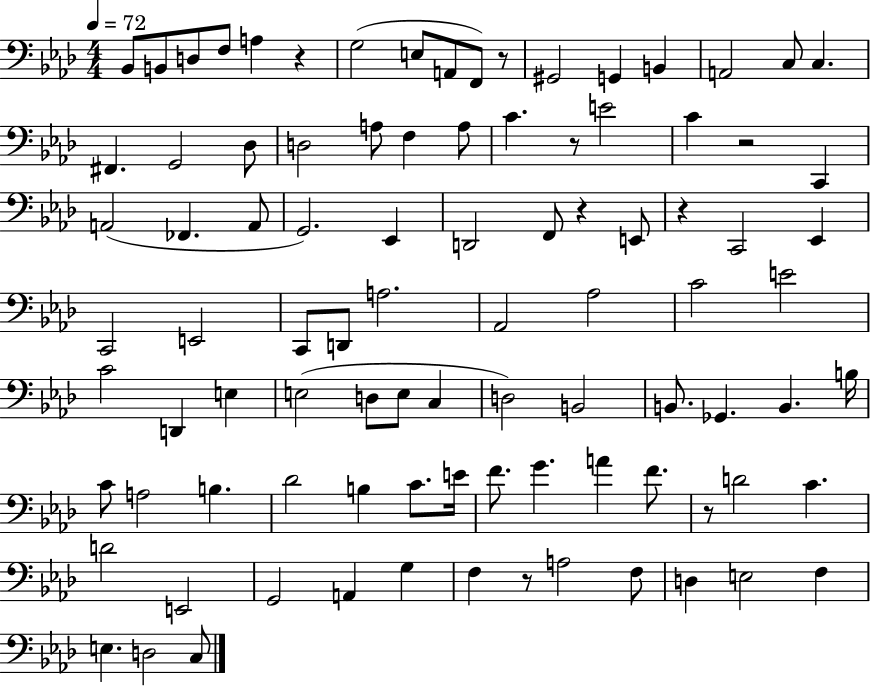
{
  \clef bass
  \numericTimeSignature
  \time 4/4
  \key aes \major
  \tempo 4 = 72
  bes,8 b,8 d8 f8 a4 r4 | g2( e8 a,8 f,8) r8 | gis,2 g,4 b,4 | a,2 c8 c4. | \break fis,4. g,2 des8 | d2 a8 f4 a8 | c'4. r8 e'2 | c'4 r2 c,4 | \break a,2( fes,4. a,8 | g,2.) ees,4 | d,2 f,8 r4 e,8 | r4 c,2 ees,4 | \break c,2 e,2 | c,8 d,8 a2. | aes,2 aes2 | c'2 e'2 | \break c'2 d,4 e4 | e2( d8 e8 c4 | d2) b,2 | b,8. ges,4. b,4. b16 | \break c'8 a2 b4. | des'2 b4 c'8. e'16 | f'8. g'4. a'4 f'8. | r8 d'2 c'4. | \break d'2 e,2 | g,2 a,4 g4 | f4 r8 a2 f8 | d4 e2 f4 | \break e4. d2 c8 | \bar "|."
}